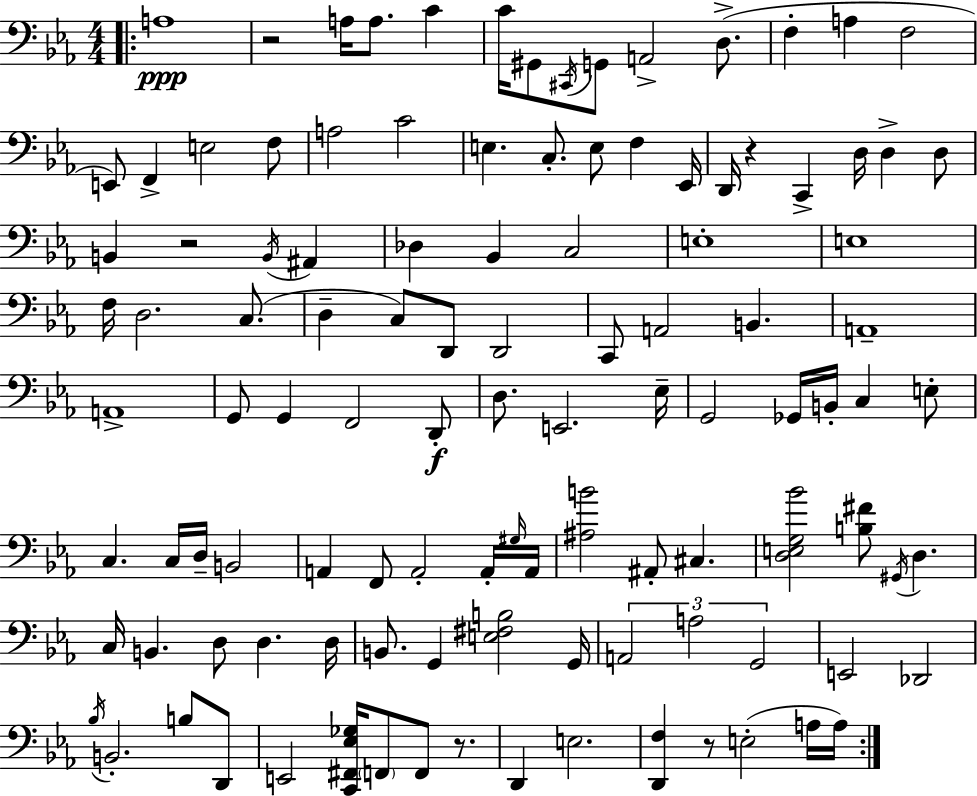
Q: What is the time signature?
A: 4/4